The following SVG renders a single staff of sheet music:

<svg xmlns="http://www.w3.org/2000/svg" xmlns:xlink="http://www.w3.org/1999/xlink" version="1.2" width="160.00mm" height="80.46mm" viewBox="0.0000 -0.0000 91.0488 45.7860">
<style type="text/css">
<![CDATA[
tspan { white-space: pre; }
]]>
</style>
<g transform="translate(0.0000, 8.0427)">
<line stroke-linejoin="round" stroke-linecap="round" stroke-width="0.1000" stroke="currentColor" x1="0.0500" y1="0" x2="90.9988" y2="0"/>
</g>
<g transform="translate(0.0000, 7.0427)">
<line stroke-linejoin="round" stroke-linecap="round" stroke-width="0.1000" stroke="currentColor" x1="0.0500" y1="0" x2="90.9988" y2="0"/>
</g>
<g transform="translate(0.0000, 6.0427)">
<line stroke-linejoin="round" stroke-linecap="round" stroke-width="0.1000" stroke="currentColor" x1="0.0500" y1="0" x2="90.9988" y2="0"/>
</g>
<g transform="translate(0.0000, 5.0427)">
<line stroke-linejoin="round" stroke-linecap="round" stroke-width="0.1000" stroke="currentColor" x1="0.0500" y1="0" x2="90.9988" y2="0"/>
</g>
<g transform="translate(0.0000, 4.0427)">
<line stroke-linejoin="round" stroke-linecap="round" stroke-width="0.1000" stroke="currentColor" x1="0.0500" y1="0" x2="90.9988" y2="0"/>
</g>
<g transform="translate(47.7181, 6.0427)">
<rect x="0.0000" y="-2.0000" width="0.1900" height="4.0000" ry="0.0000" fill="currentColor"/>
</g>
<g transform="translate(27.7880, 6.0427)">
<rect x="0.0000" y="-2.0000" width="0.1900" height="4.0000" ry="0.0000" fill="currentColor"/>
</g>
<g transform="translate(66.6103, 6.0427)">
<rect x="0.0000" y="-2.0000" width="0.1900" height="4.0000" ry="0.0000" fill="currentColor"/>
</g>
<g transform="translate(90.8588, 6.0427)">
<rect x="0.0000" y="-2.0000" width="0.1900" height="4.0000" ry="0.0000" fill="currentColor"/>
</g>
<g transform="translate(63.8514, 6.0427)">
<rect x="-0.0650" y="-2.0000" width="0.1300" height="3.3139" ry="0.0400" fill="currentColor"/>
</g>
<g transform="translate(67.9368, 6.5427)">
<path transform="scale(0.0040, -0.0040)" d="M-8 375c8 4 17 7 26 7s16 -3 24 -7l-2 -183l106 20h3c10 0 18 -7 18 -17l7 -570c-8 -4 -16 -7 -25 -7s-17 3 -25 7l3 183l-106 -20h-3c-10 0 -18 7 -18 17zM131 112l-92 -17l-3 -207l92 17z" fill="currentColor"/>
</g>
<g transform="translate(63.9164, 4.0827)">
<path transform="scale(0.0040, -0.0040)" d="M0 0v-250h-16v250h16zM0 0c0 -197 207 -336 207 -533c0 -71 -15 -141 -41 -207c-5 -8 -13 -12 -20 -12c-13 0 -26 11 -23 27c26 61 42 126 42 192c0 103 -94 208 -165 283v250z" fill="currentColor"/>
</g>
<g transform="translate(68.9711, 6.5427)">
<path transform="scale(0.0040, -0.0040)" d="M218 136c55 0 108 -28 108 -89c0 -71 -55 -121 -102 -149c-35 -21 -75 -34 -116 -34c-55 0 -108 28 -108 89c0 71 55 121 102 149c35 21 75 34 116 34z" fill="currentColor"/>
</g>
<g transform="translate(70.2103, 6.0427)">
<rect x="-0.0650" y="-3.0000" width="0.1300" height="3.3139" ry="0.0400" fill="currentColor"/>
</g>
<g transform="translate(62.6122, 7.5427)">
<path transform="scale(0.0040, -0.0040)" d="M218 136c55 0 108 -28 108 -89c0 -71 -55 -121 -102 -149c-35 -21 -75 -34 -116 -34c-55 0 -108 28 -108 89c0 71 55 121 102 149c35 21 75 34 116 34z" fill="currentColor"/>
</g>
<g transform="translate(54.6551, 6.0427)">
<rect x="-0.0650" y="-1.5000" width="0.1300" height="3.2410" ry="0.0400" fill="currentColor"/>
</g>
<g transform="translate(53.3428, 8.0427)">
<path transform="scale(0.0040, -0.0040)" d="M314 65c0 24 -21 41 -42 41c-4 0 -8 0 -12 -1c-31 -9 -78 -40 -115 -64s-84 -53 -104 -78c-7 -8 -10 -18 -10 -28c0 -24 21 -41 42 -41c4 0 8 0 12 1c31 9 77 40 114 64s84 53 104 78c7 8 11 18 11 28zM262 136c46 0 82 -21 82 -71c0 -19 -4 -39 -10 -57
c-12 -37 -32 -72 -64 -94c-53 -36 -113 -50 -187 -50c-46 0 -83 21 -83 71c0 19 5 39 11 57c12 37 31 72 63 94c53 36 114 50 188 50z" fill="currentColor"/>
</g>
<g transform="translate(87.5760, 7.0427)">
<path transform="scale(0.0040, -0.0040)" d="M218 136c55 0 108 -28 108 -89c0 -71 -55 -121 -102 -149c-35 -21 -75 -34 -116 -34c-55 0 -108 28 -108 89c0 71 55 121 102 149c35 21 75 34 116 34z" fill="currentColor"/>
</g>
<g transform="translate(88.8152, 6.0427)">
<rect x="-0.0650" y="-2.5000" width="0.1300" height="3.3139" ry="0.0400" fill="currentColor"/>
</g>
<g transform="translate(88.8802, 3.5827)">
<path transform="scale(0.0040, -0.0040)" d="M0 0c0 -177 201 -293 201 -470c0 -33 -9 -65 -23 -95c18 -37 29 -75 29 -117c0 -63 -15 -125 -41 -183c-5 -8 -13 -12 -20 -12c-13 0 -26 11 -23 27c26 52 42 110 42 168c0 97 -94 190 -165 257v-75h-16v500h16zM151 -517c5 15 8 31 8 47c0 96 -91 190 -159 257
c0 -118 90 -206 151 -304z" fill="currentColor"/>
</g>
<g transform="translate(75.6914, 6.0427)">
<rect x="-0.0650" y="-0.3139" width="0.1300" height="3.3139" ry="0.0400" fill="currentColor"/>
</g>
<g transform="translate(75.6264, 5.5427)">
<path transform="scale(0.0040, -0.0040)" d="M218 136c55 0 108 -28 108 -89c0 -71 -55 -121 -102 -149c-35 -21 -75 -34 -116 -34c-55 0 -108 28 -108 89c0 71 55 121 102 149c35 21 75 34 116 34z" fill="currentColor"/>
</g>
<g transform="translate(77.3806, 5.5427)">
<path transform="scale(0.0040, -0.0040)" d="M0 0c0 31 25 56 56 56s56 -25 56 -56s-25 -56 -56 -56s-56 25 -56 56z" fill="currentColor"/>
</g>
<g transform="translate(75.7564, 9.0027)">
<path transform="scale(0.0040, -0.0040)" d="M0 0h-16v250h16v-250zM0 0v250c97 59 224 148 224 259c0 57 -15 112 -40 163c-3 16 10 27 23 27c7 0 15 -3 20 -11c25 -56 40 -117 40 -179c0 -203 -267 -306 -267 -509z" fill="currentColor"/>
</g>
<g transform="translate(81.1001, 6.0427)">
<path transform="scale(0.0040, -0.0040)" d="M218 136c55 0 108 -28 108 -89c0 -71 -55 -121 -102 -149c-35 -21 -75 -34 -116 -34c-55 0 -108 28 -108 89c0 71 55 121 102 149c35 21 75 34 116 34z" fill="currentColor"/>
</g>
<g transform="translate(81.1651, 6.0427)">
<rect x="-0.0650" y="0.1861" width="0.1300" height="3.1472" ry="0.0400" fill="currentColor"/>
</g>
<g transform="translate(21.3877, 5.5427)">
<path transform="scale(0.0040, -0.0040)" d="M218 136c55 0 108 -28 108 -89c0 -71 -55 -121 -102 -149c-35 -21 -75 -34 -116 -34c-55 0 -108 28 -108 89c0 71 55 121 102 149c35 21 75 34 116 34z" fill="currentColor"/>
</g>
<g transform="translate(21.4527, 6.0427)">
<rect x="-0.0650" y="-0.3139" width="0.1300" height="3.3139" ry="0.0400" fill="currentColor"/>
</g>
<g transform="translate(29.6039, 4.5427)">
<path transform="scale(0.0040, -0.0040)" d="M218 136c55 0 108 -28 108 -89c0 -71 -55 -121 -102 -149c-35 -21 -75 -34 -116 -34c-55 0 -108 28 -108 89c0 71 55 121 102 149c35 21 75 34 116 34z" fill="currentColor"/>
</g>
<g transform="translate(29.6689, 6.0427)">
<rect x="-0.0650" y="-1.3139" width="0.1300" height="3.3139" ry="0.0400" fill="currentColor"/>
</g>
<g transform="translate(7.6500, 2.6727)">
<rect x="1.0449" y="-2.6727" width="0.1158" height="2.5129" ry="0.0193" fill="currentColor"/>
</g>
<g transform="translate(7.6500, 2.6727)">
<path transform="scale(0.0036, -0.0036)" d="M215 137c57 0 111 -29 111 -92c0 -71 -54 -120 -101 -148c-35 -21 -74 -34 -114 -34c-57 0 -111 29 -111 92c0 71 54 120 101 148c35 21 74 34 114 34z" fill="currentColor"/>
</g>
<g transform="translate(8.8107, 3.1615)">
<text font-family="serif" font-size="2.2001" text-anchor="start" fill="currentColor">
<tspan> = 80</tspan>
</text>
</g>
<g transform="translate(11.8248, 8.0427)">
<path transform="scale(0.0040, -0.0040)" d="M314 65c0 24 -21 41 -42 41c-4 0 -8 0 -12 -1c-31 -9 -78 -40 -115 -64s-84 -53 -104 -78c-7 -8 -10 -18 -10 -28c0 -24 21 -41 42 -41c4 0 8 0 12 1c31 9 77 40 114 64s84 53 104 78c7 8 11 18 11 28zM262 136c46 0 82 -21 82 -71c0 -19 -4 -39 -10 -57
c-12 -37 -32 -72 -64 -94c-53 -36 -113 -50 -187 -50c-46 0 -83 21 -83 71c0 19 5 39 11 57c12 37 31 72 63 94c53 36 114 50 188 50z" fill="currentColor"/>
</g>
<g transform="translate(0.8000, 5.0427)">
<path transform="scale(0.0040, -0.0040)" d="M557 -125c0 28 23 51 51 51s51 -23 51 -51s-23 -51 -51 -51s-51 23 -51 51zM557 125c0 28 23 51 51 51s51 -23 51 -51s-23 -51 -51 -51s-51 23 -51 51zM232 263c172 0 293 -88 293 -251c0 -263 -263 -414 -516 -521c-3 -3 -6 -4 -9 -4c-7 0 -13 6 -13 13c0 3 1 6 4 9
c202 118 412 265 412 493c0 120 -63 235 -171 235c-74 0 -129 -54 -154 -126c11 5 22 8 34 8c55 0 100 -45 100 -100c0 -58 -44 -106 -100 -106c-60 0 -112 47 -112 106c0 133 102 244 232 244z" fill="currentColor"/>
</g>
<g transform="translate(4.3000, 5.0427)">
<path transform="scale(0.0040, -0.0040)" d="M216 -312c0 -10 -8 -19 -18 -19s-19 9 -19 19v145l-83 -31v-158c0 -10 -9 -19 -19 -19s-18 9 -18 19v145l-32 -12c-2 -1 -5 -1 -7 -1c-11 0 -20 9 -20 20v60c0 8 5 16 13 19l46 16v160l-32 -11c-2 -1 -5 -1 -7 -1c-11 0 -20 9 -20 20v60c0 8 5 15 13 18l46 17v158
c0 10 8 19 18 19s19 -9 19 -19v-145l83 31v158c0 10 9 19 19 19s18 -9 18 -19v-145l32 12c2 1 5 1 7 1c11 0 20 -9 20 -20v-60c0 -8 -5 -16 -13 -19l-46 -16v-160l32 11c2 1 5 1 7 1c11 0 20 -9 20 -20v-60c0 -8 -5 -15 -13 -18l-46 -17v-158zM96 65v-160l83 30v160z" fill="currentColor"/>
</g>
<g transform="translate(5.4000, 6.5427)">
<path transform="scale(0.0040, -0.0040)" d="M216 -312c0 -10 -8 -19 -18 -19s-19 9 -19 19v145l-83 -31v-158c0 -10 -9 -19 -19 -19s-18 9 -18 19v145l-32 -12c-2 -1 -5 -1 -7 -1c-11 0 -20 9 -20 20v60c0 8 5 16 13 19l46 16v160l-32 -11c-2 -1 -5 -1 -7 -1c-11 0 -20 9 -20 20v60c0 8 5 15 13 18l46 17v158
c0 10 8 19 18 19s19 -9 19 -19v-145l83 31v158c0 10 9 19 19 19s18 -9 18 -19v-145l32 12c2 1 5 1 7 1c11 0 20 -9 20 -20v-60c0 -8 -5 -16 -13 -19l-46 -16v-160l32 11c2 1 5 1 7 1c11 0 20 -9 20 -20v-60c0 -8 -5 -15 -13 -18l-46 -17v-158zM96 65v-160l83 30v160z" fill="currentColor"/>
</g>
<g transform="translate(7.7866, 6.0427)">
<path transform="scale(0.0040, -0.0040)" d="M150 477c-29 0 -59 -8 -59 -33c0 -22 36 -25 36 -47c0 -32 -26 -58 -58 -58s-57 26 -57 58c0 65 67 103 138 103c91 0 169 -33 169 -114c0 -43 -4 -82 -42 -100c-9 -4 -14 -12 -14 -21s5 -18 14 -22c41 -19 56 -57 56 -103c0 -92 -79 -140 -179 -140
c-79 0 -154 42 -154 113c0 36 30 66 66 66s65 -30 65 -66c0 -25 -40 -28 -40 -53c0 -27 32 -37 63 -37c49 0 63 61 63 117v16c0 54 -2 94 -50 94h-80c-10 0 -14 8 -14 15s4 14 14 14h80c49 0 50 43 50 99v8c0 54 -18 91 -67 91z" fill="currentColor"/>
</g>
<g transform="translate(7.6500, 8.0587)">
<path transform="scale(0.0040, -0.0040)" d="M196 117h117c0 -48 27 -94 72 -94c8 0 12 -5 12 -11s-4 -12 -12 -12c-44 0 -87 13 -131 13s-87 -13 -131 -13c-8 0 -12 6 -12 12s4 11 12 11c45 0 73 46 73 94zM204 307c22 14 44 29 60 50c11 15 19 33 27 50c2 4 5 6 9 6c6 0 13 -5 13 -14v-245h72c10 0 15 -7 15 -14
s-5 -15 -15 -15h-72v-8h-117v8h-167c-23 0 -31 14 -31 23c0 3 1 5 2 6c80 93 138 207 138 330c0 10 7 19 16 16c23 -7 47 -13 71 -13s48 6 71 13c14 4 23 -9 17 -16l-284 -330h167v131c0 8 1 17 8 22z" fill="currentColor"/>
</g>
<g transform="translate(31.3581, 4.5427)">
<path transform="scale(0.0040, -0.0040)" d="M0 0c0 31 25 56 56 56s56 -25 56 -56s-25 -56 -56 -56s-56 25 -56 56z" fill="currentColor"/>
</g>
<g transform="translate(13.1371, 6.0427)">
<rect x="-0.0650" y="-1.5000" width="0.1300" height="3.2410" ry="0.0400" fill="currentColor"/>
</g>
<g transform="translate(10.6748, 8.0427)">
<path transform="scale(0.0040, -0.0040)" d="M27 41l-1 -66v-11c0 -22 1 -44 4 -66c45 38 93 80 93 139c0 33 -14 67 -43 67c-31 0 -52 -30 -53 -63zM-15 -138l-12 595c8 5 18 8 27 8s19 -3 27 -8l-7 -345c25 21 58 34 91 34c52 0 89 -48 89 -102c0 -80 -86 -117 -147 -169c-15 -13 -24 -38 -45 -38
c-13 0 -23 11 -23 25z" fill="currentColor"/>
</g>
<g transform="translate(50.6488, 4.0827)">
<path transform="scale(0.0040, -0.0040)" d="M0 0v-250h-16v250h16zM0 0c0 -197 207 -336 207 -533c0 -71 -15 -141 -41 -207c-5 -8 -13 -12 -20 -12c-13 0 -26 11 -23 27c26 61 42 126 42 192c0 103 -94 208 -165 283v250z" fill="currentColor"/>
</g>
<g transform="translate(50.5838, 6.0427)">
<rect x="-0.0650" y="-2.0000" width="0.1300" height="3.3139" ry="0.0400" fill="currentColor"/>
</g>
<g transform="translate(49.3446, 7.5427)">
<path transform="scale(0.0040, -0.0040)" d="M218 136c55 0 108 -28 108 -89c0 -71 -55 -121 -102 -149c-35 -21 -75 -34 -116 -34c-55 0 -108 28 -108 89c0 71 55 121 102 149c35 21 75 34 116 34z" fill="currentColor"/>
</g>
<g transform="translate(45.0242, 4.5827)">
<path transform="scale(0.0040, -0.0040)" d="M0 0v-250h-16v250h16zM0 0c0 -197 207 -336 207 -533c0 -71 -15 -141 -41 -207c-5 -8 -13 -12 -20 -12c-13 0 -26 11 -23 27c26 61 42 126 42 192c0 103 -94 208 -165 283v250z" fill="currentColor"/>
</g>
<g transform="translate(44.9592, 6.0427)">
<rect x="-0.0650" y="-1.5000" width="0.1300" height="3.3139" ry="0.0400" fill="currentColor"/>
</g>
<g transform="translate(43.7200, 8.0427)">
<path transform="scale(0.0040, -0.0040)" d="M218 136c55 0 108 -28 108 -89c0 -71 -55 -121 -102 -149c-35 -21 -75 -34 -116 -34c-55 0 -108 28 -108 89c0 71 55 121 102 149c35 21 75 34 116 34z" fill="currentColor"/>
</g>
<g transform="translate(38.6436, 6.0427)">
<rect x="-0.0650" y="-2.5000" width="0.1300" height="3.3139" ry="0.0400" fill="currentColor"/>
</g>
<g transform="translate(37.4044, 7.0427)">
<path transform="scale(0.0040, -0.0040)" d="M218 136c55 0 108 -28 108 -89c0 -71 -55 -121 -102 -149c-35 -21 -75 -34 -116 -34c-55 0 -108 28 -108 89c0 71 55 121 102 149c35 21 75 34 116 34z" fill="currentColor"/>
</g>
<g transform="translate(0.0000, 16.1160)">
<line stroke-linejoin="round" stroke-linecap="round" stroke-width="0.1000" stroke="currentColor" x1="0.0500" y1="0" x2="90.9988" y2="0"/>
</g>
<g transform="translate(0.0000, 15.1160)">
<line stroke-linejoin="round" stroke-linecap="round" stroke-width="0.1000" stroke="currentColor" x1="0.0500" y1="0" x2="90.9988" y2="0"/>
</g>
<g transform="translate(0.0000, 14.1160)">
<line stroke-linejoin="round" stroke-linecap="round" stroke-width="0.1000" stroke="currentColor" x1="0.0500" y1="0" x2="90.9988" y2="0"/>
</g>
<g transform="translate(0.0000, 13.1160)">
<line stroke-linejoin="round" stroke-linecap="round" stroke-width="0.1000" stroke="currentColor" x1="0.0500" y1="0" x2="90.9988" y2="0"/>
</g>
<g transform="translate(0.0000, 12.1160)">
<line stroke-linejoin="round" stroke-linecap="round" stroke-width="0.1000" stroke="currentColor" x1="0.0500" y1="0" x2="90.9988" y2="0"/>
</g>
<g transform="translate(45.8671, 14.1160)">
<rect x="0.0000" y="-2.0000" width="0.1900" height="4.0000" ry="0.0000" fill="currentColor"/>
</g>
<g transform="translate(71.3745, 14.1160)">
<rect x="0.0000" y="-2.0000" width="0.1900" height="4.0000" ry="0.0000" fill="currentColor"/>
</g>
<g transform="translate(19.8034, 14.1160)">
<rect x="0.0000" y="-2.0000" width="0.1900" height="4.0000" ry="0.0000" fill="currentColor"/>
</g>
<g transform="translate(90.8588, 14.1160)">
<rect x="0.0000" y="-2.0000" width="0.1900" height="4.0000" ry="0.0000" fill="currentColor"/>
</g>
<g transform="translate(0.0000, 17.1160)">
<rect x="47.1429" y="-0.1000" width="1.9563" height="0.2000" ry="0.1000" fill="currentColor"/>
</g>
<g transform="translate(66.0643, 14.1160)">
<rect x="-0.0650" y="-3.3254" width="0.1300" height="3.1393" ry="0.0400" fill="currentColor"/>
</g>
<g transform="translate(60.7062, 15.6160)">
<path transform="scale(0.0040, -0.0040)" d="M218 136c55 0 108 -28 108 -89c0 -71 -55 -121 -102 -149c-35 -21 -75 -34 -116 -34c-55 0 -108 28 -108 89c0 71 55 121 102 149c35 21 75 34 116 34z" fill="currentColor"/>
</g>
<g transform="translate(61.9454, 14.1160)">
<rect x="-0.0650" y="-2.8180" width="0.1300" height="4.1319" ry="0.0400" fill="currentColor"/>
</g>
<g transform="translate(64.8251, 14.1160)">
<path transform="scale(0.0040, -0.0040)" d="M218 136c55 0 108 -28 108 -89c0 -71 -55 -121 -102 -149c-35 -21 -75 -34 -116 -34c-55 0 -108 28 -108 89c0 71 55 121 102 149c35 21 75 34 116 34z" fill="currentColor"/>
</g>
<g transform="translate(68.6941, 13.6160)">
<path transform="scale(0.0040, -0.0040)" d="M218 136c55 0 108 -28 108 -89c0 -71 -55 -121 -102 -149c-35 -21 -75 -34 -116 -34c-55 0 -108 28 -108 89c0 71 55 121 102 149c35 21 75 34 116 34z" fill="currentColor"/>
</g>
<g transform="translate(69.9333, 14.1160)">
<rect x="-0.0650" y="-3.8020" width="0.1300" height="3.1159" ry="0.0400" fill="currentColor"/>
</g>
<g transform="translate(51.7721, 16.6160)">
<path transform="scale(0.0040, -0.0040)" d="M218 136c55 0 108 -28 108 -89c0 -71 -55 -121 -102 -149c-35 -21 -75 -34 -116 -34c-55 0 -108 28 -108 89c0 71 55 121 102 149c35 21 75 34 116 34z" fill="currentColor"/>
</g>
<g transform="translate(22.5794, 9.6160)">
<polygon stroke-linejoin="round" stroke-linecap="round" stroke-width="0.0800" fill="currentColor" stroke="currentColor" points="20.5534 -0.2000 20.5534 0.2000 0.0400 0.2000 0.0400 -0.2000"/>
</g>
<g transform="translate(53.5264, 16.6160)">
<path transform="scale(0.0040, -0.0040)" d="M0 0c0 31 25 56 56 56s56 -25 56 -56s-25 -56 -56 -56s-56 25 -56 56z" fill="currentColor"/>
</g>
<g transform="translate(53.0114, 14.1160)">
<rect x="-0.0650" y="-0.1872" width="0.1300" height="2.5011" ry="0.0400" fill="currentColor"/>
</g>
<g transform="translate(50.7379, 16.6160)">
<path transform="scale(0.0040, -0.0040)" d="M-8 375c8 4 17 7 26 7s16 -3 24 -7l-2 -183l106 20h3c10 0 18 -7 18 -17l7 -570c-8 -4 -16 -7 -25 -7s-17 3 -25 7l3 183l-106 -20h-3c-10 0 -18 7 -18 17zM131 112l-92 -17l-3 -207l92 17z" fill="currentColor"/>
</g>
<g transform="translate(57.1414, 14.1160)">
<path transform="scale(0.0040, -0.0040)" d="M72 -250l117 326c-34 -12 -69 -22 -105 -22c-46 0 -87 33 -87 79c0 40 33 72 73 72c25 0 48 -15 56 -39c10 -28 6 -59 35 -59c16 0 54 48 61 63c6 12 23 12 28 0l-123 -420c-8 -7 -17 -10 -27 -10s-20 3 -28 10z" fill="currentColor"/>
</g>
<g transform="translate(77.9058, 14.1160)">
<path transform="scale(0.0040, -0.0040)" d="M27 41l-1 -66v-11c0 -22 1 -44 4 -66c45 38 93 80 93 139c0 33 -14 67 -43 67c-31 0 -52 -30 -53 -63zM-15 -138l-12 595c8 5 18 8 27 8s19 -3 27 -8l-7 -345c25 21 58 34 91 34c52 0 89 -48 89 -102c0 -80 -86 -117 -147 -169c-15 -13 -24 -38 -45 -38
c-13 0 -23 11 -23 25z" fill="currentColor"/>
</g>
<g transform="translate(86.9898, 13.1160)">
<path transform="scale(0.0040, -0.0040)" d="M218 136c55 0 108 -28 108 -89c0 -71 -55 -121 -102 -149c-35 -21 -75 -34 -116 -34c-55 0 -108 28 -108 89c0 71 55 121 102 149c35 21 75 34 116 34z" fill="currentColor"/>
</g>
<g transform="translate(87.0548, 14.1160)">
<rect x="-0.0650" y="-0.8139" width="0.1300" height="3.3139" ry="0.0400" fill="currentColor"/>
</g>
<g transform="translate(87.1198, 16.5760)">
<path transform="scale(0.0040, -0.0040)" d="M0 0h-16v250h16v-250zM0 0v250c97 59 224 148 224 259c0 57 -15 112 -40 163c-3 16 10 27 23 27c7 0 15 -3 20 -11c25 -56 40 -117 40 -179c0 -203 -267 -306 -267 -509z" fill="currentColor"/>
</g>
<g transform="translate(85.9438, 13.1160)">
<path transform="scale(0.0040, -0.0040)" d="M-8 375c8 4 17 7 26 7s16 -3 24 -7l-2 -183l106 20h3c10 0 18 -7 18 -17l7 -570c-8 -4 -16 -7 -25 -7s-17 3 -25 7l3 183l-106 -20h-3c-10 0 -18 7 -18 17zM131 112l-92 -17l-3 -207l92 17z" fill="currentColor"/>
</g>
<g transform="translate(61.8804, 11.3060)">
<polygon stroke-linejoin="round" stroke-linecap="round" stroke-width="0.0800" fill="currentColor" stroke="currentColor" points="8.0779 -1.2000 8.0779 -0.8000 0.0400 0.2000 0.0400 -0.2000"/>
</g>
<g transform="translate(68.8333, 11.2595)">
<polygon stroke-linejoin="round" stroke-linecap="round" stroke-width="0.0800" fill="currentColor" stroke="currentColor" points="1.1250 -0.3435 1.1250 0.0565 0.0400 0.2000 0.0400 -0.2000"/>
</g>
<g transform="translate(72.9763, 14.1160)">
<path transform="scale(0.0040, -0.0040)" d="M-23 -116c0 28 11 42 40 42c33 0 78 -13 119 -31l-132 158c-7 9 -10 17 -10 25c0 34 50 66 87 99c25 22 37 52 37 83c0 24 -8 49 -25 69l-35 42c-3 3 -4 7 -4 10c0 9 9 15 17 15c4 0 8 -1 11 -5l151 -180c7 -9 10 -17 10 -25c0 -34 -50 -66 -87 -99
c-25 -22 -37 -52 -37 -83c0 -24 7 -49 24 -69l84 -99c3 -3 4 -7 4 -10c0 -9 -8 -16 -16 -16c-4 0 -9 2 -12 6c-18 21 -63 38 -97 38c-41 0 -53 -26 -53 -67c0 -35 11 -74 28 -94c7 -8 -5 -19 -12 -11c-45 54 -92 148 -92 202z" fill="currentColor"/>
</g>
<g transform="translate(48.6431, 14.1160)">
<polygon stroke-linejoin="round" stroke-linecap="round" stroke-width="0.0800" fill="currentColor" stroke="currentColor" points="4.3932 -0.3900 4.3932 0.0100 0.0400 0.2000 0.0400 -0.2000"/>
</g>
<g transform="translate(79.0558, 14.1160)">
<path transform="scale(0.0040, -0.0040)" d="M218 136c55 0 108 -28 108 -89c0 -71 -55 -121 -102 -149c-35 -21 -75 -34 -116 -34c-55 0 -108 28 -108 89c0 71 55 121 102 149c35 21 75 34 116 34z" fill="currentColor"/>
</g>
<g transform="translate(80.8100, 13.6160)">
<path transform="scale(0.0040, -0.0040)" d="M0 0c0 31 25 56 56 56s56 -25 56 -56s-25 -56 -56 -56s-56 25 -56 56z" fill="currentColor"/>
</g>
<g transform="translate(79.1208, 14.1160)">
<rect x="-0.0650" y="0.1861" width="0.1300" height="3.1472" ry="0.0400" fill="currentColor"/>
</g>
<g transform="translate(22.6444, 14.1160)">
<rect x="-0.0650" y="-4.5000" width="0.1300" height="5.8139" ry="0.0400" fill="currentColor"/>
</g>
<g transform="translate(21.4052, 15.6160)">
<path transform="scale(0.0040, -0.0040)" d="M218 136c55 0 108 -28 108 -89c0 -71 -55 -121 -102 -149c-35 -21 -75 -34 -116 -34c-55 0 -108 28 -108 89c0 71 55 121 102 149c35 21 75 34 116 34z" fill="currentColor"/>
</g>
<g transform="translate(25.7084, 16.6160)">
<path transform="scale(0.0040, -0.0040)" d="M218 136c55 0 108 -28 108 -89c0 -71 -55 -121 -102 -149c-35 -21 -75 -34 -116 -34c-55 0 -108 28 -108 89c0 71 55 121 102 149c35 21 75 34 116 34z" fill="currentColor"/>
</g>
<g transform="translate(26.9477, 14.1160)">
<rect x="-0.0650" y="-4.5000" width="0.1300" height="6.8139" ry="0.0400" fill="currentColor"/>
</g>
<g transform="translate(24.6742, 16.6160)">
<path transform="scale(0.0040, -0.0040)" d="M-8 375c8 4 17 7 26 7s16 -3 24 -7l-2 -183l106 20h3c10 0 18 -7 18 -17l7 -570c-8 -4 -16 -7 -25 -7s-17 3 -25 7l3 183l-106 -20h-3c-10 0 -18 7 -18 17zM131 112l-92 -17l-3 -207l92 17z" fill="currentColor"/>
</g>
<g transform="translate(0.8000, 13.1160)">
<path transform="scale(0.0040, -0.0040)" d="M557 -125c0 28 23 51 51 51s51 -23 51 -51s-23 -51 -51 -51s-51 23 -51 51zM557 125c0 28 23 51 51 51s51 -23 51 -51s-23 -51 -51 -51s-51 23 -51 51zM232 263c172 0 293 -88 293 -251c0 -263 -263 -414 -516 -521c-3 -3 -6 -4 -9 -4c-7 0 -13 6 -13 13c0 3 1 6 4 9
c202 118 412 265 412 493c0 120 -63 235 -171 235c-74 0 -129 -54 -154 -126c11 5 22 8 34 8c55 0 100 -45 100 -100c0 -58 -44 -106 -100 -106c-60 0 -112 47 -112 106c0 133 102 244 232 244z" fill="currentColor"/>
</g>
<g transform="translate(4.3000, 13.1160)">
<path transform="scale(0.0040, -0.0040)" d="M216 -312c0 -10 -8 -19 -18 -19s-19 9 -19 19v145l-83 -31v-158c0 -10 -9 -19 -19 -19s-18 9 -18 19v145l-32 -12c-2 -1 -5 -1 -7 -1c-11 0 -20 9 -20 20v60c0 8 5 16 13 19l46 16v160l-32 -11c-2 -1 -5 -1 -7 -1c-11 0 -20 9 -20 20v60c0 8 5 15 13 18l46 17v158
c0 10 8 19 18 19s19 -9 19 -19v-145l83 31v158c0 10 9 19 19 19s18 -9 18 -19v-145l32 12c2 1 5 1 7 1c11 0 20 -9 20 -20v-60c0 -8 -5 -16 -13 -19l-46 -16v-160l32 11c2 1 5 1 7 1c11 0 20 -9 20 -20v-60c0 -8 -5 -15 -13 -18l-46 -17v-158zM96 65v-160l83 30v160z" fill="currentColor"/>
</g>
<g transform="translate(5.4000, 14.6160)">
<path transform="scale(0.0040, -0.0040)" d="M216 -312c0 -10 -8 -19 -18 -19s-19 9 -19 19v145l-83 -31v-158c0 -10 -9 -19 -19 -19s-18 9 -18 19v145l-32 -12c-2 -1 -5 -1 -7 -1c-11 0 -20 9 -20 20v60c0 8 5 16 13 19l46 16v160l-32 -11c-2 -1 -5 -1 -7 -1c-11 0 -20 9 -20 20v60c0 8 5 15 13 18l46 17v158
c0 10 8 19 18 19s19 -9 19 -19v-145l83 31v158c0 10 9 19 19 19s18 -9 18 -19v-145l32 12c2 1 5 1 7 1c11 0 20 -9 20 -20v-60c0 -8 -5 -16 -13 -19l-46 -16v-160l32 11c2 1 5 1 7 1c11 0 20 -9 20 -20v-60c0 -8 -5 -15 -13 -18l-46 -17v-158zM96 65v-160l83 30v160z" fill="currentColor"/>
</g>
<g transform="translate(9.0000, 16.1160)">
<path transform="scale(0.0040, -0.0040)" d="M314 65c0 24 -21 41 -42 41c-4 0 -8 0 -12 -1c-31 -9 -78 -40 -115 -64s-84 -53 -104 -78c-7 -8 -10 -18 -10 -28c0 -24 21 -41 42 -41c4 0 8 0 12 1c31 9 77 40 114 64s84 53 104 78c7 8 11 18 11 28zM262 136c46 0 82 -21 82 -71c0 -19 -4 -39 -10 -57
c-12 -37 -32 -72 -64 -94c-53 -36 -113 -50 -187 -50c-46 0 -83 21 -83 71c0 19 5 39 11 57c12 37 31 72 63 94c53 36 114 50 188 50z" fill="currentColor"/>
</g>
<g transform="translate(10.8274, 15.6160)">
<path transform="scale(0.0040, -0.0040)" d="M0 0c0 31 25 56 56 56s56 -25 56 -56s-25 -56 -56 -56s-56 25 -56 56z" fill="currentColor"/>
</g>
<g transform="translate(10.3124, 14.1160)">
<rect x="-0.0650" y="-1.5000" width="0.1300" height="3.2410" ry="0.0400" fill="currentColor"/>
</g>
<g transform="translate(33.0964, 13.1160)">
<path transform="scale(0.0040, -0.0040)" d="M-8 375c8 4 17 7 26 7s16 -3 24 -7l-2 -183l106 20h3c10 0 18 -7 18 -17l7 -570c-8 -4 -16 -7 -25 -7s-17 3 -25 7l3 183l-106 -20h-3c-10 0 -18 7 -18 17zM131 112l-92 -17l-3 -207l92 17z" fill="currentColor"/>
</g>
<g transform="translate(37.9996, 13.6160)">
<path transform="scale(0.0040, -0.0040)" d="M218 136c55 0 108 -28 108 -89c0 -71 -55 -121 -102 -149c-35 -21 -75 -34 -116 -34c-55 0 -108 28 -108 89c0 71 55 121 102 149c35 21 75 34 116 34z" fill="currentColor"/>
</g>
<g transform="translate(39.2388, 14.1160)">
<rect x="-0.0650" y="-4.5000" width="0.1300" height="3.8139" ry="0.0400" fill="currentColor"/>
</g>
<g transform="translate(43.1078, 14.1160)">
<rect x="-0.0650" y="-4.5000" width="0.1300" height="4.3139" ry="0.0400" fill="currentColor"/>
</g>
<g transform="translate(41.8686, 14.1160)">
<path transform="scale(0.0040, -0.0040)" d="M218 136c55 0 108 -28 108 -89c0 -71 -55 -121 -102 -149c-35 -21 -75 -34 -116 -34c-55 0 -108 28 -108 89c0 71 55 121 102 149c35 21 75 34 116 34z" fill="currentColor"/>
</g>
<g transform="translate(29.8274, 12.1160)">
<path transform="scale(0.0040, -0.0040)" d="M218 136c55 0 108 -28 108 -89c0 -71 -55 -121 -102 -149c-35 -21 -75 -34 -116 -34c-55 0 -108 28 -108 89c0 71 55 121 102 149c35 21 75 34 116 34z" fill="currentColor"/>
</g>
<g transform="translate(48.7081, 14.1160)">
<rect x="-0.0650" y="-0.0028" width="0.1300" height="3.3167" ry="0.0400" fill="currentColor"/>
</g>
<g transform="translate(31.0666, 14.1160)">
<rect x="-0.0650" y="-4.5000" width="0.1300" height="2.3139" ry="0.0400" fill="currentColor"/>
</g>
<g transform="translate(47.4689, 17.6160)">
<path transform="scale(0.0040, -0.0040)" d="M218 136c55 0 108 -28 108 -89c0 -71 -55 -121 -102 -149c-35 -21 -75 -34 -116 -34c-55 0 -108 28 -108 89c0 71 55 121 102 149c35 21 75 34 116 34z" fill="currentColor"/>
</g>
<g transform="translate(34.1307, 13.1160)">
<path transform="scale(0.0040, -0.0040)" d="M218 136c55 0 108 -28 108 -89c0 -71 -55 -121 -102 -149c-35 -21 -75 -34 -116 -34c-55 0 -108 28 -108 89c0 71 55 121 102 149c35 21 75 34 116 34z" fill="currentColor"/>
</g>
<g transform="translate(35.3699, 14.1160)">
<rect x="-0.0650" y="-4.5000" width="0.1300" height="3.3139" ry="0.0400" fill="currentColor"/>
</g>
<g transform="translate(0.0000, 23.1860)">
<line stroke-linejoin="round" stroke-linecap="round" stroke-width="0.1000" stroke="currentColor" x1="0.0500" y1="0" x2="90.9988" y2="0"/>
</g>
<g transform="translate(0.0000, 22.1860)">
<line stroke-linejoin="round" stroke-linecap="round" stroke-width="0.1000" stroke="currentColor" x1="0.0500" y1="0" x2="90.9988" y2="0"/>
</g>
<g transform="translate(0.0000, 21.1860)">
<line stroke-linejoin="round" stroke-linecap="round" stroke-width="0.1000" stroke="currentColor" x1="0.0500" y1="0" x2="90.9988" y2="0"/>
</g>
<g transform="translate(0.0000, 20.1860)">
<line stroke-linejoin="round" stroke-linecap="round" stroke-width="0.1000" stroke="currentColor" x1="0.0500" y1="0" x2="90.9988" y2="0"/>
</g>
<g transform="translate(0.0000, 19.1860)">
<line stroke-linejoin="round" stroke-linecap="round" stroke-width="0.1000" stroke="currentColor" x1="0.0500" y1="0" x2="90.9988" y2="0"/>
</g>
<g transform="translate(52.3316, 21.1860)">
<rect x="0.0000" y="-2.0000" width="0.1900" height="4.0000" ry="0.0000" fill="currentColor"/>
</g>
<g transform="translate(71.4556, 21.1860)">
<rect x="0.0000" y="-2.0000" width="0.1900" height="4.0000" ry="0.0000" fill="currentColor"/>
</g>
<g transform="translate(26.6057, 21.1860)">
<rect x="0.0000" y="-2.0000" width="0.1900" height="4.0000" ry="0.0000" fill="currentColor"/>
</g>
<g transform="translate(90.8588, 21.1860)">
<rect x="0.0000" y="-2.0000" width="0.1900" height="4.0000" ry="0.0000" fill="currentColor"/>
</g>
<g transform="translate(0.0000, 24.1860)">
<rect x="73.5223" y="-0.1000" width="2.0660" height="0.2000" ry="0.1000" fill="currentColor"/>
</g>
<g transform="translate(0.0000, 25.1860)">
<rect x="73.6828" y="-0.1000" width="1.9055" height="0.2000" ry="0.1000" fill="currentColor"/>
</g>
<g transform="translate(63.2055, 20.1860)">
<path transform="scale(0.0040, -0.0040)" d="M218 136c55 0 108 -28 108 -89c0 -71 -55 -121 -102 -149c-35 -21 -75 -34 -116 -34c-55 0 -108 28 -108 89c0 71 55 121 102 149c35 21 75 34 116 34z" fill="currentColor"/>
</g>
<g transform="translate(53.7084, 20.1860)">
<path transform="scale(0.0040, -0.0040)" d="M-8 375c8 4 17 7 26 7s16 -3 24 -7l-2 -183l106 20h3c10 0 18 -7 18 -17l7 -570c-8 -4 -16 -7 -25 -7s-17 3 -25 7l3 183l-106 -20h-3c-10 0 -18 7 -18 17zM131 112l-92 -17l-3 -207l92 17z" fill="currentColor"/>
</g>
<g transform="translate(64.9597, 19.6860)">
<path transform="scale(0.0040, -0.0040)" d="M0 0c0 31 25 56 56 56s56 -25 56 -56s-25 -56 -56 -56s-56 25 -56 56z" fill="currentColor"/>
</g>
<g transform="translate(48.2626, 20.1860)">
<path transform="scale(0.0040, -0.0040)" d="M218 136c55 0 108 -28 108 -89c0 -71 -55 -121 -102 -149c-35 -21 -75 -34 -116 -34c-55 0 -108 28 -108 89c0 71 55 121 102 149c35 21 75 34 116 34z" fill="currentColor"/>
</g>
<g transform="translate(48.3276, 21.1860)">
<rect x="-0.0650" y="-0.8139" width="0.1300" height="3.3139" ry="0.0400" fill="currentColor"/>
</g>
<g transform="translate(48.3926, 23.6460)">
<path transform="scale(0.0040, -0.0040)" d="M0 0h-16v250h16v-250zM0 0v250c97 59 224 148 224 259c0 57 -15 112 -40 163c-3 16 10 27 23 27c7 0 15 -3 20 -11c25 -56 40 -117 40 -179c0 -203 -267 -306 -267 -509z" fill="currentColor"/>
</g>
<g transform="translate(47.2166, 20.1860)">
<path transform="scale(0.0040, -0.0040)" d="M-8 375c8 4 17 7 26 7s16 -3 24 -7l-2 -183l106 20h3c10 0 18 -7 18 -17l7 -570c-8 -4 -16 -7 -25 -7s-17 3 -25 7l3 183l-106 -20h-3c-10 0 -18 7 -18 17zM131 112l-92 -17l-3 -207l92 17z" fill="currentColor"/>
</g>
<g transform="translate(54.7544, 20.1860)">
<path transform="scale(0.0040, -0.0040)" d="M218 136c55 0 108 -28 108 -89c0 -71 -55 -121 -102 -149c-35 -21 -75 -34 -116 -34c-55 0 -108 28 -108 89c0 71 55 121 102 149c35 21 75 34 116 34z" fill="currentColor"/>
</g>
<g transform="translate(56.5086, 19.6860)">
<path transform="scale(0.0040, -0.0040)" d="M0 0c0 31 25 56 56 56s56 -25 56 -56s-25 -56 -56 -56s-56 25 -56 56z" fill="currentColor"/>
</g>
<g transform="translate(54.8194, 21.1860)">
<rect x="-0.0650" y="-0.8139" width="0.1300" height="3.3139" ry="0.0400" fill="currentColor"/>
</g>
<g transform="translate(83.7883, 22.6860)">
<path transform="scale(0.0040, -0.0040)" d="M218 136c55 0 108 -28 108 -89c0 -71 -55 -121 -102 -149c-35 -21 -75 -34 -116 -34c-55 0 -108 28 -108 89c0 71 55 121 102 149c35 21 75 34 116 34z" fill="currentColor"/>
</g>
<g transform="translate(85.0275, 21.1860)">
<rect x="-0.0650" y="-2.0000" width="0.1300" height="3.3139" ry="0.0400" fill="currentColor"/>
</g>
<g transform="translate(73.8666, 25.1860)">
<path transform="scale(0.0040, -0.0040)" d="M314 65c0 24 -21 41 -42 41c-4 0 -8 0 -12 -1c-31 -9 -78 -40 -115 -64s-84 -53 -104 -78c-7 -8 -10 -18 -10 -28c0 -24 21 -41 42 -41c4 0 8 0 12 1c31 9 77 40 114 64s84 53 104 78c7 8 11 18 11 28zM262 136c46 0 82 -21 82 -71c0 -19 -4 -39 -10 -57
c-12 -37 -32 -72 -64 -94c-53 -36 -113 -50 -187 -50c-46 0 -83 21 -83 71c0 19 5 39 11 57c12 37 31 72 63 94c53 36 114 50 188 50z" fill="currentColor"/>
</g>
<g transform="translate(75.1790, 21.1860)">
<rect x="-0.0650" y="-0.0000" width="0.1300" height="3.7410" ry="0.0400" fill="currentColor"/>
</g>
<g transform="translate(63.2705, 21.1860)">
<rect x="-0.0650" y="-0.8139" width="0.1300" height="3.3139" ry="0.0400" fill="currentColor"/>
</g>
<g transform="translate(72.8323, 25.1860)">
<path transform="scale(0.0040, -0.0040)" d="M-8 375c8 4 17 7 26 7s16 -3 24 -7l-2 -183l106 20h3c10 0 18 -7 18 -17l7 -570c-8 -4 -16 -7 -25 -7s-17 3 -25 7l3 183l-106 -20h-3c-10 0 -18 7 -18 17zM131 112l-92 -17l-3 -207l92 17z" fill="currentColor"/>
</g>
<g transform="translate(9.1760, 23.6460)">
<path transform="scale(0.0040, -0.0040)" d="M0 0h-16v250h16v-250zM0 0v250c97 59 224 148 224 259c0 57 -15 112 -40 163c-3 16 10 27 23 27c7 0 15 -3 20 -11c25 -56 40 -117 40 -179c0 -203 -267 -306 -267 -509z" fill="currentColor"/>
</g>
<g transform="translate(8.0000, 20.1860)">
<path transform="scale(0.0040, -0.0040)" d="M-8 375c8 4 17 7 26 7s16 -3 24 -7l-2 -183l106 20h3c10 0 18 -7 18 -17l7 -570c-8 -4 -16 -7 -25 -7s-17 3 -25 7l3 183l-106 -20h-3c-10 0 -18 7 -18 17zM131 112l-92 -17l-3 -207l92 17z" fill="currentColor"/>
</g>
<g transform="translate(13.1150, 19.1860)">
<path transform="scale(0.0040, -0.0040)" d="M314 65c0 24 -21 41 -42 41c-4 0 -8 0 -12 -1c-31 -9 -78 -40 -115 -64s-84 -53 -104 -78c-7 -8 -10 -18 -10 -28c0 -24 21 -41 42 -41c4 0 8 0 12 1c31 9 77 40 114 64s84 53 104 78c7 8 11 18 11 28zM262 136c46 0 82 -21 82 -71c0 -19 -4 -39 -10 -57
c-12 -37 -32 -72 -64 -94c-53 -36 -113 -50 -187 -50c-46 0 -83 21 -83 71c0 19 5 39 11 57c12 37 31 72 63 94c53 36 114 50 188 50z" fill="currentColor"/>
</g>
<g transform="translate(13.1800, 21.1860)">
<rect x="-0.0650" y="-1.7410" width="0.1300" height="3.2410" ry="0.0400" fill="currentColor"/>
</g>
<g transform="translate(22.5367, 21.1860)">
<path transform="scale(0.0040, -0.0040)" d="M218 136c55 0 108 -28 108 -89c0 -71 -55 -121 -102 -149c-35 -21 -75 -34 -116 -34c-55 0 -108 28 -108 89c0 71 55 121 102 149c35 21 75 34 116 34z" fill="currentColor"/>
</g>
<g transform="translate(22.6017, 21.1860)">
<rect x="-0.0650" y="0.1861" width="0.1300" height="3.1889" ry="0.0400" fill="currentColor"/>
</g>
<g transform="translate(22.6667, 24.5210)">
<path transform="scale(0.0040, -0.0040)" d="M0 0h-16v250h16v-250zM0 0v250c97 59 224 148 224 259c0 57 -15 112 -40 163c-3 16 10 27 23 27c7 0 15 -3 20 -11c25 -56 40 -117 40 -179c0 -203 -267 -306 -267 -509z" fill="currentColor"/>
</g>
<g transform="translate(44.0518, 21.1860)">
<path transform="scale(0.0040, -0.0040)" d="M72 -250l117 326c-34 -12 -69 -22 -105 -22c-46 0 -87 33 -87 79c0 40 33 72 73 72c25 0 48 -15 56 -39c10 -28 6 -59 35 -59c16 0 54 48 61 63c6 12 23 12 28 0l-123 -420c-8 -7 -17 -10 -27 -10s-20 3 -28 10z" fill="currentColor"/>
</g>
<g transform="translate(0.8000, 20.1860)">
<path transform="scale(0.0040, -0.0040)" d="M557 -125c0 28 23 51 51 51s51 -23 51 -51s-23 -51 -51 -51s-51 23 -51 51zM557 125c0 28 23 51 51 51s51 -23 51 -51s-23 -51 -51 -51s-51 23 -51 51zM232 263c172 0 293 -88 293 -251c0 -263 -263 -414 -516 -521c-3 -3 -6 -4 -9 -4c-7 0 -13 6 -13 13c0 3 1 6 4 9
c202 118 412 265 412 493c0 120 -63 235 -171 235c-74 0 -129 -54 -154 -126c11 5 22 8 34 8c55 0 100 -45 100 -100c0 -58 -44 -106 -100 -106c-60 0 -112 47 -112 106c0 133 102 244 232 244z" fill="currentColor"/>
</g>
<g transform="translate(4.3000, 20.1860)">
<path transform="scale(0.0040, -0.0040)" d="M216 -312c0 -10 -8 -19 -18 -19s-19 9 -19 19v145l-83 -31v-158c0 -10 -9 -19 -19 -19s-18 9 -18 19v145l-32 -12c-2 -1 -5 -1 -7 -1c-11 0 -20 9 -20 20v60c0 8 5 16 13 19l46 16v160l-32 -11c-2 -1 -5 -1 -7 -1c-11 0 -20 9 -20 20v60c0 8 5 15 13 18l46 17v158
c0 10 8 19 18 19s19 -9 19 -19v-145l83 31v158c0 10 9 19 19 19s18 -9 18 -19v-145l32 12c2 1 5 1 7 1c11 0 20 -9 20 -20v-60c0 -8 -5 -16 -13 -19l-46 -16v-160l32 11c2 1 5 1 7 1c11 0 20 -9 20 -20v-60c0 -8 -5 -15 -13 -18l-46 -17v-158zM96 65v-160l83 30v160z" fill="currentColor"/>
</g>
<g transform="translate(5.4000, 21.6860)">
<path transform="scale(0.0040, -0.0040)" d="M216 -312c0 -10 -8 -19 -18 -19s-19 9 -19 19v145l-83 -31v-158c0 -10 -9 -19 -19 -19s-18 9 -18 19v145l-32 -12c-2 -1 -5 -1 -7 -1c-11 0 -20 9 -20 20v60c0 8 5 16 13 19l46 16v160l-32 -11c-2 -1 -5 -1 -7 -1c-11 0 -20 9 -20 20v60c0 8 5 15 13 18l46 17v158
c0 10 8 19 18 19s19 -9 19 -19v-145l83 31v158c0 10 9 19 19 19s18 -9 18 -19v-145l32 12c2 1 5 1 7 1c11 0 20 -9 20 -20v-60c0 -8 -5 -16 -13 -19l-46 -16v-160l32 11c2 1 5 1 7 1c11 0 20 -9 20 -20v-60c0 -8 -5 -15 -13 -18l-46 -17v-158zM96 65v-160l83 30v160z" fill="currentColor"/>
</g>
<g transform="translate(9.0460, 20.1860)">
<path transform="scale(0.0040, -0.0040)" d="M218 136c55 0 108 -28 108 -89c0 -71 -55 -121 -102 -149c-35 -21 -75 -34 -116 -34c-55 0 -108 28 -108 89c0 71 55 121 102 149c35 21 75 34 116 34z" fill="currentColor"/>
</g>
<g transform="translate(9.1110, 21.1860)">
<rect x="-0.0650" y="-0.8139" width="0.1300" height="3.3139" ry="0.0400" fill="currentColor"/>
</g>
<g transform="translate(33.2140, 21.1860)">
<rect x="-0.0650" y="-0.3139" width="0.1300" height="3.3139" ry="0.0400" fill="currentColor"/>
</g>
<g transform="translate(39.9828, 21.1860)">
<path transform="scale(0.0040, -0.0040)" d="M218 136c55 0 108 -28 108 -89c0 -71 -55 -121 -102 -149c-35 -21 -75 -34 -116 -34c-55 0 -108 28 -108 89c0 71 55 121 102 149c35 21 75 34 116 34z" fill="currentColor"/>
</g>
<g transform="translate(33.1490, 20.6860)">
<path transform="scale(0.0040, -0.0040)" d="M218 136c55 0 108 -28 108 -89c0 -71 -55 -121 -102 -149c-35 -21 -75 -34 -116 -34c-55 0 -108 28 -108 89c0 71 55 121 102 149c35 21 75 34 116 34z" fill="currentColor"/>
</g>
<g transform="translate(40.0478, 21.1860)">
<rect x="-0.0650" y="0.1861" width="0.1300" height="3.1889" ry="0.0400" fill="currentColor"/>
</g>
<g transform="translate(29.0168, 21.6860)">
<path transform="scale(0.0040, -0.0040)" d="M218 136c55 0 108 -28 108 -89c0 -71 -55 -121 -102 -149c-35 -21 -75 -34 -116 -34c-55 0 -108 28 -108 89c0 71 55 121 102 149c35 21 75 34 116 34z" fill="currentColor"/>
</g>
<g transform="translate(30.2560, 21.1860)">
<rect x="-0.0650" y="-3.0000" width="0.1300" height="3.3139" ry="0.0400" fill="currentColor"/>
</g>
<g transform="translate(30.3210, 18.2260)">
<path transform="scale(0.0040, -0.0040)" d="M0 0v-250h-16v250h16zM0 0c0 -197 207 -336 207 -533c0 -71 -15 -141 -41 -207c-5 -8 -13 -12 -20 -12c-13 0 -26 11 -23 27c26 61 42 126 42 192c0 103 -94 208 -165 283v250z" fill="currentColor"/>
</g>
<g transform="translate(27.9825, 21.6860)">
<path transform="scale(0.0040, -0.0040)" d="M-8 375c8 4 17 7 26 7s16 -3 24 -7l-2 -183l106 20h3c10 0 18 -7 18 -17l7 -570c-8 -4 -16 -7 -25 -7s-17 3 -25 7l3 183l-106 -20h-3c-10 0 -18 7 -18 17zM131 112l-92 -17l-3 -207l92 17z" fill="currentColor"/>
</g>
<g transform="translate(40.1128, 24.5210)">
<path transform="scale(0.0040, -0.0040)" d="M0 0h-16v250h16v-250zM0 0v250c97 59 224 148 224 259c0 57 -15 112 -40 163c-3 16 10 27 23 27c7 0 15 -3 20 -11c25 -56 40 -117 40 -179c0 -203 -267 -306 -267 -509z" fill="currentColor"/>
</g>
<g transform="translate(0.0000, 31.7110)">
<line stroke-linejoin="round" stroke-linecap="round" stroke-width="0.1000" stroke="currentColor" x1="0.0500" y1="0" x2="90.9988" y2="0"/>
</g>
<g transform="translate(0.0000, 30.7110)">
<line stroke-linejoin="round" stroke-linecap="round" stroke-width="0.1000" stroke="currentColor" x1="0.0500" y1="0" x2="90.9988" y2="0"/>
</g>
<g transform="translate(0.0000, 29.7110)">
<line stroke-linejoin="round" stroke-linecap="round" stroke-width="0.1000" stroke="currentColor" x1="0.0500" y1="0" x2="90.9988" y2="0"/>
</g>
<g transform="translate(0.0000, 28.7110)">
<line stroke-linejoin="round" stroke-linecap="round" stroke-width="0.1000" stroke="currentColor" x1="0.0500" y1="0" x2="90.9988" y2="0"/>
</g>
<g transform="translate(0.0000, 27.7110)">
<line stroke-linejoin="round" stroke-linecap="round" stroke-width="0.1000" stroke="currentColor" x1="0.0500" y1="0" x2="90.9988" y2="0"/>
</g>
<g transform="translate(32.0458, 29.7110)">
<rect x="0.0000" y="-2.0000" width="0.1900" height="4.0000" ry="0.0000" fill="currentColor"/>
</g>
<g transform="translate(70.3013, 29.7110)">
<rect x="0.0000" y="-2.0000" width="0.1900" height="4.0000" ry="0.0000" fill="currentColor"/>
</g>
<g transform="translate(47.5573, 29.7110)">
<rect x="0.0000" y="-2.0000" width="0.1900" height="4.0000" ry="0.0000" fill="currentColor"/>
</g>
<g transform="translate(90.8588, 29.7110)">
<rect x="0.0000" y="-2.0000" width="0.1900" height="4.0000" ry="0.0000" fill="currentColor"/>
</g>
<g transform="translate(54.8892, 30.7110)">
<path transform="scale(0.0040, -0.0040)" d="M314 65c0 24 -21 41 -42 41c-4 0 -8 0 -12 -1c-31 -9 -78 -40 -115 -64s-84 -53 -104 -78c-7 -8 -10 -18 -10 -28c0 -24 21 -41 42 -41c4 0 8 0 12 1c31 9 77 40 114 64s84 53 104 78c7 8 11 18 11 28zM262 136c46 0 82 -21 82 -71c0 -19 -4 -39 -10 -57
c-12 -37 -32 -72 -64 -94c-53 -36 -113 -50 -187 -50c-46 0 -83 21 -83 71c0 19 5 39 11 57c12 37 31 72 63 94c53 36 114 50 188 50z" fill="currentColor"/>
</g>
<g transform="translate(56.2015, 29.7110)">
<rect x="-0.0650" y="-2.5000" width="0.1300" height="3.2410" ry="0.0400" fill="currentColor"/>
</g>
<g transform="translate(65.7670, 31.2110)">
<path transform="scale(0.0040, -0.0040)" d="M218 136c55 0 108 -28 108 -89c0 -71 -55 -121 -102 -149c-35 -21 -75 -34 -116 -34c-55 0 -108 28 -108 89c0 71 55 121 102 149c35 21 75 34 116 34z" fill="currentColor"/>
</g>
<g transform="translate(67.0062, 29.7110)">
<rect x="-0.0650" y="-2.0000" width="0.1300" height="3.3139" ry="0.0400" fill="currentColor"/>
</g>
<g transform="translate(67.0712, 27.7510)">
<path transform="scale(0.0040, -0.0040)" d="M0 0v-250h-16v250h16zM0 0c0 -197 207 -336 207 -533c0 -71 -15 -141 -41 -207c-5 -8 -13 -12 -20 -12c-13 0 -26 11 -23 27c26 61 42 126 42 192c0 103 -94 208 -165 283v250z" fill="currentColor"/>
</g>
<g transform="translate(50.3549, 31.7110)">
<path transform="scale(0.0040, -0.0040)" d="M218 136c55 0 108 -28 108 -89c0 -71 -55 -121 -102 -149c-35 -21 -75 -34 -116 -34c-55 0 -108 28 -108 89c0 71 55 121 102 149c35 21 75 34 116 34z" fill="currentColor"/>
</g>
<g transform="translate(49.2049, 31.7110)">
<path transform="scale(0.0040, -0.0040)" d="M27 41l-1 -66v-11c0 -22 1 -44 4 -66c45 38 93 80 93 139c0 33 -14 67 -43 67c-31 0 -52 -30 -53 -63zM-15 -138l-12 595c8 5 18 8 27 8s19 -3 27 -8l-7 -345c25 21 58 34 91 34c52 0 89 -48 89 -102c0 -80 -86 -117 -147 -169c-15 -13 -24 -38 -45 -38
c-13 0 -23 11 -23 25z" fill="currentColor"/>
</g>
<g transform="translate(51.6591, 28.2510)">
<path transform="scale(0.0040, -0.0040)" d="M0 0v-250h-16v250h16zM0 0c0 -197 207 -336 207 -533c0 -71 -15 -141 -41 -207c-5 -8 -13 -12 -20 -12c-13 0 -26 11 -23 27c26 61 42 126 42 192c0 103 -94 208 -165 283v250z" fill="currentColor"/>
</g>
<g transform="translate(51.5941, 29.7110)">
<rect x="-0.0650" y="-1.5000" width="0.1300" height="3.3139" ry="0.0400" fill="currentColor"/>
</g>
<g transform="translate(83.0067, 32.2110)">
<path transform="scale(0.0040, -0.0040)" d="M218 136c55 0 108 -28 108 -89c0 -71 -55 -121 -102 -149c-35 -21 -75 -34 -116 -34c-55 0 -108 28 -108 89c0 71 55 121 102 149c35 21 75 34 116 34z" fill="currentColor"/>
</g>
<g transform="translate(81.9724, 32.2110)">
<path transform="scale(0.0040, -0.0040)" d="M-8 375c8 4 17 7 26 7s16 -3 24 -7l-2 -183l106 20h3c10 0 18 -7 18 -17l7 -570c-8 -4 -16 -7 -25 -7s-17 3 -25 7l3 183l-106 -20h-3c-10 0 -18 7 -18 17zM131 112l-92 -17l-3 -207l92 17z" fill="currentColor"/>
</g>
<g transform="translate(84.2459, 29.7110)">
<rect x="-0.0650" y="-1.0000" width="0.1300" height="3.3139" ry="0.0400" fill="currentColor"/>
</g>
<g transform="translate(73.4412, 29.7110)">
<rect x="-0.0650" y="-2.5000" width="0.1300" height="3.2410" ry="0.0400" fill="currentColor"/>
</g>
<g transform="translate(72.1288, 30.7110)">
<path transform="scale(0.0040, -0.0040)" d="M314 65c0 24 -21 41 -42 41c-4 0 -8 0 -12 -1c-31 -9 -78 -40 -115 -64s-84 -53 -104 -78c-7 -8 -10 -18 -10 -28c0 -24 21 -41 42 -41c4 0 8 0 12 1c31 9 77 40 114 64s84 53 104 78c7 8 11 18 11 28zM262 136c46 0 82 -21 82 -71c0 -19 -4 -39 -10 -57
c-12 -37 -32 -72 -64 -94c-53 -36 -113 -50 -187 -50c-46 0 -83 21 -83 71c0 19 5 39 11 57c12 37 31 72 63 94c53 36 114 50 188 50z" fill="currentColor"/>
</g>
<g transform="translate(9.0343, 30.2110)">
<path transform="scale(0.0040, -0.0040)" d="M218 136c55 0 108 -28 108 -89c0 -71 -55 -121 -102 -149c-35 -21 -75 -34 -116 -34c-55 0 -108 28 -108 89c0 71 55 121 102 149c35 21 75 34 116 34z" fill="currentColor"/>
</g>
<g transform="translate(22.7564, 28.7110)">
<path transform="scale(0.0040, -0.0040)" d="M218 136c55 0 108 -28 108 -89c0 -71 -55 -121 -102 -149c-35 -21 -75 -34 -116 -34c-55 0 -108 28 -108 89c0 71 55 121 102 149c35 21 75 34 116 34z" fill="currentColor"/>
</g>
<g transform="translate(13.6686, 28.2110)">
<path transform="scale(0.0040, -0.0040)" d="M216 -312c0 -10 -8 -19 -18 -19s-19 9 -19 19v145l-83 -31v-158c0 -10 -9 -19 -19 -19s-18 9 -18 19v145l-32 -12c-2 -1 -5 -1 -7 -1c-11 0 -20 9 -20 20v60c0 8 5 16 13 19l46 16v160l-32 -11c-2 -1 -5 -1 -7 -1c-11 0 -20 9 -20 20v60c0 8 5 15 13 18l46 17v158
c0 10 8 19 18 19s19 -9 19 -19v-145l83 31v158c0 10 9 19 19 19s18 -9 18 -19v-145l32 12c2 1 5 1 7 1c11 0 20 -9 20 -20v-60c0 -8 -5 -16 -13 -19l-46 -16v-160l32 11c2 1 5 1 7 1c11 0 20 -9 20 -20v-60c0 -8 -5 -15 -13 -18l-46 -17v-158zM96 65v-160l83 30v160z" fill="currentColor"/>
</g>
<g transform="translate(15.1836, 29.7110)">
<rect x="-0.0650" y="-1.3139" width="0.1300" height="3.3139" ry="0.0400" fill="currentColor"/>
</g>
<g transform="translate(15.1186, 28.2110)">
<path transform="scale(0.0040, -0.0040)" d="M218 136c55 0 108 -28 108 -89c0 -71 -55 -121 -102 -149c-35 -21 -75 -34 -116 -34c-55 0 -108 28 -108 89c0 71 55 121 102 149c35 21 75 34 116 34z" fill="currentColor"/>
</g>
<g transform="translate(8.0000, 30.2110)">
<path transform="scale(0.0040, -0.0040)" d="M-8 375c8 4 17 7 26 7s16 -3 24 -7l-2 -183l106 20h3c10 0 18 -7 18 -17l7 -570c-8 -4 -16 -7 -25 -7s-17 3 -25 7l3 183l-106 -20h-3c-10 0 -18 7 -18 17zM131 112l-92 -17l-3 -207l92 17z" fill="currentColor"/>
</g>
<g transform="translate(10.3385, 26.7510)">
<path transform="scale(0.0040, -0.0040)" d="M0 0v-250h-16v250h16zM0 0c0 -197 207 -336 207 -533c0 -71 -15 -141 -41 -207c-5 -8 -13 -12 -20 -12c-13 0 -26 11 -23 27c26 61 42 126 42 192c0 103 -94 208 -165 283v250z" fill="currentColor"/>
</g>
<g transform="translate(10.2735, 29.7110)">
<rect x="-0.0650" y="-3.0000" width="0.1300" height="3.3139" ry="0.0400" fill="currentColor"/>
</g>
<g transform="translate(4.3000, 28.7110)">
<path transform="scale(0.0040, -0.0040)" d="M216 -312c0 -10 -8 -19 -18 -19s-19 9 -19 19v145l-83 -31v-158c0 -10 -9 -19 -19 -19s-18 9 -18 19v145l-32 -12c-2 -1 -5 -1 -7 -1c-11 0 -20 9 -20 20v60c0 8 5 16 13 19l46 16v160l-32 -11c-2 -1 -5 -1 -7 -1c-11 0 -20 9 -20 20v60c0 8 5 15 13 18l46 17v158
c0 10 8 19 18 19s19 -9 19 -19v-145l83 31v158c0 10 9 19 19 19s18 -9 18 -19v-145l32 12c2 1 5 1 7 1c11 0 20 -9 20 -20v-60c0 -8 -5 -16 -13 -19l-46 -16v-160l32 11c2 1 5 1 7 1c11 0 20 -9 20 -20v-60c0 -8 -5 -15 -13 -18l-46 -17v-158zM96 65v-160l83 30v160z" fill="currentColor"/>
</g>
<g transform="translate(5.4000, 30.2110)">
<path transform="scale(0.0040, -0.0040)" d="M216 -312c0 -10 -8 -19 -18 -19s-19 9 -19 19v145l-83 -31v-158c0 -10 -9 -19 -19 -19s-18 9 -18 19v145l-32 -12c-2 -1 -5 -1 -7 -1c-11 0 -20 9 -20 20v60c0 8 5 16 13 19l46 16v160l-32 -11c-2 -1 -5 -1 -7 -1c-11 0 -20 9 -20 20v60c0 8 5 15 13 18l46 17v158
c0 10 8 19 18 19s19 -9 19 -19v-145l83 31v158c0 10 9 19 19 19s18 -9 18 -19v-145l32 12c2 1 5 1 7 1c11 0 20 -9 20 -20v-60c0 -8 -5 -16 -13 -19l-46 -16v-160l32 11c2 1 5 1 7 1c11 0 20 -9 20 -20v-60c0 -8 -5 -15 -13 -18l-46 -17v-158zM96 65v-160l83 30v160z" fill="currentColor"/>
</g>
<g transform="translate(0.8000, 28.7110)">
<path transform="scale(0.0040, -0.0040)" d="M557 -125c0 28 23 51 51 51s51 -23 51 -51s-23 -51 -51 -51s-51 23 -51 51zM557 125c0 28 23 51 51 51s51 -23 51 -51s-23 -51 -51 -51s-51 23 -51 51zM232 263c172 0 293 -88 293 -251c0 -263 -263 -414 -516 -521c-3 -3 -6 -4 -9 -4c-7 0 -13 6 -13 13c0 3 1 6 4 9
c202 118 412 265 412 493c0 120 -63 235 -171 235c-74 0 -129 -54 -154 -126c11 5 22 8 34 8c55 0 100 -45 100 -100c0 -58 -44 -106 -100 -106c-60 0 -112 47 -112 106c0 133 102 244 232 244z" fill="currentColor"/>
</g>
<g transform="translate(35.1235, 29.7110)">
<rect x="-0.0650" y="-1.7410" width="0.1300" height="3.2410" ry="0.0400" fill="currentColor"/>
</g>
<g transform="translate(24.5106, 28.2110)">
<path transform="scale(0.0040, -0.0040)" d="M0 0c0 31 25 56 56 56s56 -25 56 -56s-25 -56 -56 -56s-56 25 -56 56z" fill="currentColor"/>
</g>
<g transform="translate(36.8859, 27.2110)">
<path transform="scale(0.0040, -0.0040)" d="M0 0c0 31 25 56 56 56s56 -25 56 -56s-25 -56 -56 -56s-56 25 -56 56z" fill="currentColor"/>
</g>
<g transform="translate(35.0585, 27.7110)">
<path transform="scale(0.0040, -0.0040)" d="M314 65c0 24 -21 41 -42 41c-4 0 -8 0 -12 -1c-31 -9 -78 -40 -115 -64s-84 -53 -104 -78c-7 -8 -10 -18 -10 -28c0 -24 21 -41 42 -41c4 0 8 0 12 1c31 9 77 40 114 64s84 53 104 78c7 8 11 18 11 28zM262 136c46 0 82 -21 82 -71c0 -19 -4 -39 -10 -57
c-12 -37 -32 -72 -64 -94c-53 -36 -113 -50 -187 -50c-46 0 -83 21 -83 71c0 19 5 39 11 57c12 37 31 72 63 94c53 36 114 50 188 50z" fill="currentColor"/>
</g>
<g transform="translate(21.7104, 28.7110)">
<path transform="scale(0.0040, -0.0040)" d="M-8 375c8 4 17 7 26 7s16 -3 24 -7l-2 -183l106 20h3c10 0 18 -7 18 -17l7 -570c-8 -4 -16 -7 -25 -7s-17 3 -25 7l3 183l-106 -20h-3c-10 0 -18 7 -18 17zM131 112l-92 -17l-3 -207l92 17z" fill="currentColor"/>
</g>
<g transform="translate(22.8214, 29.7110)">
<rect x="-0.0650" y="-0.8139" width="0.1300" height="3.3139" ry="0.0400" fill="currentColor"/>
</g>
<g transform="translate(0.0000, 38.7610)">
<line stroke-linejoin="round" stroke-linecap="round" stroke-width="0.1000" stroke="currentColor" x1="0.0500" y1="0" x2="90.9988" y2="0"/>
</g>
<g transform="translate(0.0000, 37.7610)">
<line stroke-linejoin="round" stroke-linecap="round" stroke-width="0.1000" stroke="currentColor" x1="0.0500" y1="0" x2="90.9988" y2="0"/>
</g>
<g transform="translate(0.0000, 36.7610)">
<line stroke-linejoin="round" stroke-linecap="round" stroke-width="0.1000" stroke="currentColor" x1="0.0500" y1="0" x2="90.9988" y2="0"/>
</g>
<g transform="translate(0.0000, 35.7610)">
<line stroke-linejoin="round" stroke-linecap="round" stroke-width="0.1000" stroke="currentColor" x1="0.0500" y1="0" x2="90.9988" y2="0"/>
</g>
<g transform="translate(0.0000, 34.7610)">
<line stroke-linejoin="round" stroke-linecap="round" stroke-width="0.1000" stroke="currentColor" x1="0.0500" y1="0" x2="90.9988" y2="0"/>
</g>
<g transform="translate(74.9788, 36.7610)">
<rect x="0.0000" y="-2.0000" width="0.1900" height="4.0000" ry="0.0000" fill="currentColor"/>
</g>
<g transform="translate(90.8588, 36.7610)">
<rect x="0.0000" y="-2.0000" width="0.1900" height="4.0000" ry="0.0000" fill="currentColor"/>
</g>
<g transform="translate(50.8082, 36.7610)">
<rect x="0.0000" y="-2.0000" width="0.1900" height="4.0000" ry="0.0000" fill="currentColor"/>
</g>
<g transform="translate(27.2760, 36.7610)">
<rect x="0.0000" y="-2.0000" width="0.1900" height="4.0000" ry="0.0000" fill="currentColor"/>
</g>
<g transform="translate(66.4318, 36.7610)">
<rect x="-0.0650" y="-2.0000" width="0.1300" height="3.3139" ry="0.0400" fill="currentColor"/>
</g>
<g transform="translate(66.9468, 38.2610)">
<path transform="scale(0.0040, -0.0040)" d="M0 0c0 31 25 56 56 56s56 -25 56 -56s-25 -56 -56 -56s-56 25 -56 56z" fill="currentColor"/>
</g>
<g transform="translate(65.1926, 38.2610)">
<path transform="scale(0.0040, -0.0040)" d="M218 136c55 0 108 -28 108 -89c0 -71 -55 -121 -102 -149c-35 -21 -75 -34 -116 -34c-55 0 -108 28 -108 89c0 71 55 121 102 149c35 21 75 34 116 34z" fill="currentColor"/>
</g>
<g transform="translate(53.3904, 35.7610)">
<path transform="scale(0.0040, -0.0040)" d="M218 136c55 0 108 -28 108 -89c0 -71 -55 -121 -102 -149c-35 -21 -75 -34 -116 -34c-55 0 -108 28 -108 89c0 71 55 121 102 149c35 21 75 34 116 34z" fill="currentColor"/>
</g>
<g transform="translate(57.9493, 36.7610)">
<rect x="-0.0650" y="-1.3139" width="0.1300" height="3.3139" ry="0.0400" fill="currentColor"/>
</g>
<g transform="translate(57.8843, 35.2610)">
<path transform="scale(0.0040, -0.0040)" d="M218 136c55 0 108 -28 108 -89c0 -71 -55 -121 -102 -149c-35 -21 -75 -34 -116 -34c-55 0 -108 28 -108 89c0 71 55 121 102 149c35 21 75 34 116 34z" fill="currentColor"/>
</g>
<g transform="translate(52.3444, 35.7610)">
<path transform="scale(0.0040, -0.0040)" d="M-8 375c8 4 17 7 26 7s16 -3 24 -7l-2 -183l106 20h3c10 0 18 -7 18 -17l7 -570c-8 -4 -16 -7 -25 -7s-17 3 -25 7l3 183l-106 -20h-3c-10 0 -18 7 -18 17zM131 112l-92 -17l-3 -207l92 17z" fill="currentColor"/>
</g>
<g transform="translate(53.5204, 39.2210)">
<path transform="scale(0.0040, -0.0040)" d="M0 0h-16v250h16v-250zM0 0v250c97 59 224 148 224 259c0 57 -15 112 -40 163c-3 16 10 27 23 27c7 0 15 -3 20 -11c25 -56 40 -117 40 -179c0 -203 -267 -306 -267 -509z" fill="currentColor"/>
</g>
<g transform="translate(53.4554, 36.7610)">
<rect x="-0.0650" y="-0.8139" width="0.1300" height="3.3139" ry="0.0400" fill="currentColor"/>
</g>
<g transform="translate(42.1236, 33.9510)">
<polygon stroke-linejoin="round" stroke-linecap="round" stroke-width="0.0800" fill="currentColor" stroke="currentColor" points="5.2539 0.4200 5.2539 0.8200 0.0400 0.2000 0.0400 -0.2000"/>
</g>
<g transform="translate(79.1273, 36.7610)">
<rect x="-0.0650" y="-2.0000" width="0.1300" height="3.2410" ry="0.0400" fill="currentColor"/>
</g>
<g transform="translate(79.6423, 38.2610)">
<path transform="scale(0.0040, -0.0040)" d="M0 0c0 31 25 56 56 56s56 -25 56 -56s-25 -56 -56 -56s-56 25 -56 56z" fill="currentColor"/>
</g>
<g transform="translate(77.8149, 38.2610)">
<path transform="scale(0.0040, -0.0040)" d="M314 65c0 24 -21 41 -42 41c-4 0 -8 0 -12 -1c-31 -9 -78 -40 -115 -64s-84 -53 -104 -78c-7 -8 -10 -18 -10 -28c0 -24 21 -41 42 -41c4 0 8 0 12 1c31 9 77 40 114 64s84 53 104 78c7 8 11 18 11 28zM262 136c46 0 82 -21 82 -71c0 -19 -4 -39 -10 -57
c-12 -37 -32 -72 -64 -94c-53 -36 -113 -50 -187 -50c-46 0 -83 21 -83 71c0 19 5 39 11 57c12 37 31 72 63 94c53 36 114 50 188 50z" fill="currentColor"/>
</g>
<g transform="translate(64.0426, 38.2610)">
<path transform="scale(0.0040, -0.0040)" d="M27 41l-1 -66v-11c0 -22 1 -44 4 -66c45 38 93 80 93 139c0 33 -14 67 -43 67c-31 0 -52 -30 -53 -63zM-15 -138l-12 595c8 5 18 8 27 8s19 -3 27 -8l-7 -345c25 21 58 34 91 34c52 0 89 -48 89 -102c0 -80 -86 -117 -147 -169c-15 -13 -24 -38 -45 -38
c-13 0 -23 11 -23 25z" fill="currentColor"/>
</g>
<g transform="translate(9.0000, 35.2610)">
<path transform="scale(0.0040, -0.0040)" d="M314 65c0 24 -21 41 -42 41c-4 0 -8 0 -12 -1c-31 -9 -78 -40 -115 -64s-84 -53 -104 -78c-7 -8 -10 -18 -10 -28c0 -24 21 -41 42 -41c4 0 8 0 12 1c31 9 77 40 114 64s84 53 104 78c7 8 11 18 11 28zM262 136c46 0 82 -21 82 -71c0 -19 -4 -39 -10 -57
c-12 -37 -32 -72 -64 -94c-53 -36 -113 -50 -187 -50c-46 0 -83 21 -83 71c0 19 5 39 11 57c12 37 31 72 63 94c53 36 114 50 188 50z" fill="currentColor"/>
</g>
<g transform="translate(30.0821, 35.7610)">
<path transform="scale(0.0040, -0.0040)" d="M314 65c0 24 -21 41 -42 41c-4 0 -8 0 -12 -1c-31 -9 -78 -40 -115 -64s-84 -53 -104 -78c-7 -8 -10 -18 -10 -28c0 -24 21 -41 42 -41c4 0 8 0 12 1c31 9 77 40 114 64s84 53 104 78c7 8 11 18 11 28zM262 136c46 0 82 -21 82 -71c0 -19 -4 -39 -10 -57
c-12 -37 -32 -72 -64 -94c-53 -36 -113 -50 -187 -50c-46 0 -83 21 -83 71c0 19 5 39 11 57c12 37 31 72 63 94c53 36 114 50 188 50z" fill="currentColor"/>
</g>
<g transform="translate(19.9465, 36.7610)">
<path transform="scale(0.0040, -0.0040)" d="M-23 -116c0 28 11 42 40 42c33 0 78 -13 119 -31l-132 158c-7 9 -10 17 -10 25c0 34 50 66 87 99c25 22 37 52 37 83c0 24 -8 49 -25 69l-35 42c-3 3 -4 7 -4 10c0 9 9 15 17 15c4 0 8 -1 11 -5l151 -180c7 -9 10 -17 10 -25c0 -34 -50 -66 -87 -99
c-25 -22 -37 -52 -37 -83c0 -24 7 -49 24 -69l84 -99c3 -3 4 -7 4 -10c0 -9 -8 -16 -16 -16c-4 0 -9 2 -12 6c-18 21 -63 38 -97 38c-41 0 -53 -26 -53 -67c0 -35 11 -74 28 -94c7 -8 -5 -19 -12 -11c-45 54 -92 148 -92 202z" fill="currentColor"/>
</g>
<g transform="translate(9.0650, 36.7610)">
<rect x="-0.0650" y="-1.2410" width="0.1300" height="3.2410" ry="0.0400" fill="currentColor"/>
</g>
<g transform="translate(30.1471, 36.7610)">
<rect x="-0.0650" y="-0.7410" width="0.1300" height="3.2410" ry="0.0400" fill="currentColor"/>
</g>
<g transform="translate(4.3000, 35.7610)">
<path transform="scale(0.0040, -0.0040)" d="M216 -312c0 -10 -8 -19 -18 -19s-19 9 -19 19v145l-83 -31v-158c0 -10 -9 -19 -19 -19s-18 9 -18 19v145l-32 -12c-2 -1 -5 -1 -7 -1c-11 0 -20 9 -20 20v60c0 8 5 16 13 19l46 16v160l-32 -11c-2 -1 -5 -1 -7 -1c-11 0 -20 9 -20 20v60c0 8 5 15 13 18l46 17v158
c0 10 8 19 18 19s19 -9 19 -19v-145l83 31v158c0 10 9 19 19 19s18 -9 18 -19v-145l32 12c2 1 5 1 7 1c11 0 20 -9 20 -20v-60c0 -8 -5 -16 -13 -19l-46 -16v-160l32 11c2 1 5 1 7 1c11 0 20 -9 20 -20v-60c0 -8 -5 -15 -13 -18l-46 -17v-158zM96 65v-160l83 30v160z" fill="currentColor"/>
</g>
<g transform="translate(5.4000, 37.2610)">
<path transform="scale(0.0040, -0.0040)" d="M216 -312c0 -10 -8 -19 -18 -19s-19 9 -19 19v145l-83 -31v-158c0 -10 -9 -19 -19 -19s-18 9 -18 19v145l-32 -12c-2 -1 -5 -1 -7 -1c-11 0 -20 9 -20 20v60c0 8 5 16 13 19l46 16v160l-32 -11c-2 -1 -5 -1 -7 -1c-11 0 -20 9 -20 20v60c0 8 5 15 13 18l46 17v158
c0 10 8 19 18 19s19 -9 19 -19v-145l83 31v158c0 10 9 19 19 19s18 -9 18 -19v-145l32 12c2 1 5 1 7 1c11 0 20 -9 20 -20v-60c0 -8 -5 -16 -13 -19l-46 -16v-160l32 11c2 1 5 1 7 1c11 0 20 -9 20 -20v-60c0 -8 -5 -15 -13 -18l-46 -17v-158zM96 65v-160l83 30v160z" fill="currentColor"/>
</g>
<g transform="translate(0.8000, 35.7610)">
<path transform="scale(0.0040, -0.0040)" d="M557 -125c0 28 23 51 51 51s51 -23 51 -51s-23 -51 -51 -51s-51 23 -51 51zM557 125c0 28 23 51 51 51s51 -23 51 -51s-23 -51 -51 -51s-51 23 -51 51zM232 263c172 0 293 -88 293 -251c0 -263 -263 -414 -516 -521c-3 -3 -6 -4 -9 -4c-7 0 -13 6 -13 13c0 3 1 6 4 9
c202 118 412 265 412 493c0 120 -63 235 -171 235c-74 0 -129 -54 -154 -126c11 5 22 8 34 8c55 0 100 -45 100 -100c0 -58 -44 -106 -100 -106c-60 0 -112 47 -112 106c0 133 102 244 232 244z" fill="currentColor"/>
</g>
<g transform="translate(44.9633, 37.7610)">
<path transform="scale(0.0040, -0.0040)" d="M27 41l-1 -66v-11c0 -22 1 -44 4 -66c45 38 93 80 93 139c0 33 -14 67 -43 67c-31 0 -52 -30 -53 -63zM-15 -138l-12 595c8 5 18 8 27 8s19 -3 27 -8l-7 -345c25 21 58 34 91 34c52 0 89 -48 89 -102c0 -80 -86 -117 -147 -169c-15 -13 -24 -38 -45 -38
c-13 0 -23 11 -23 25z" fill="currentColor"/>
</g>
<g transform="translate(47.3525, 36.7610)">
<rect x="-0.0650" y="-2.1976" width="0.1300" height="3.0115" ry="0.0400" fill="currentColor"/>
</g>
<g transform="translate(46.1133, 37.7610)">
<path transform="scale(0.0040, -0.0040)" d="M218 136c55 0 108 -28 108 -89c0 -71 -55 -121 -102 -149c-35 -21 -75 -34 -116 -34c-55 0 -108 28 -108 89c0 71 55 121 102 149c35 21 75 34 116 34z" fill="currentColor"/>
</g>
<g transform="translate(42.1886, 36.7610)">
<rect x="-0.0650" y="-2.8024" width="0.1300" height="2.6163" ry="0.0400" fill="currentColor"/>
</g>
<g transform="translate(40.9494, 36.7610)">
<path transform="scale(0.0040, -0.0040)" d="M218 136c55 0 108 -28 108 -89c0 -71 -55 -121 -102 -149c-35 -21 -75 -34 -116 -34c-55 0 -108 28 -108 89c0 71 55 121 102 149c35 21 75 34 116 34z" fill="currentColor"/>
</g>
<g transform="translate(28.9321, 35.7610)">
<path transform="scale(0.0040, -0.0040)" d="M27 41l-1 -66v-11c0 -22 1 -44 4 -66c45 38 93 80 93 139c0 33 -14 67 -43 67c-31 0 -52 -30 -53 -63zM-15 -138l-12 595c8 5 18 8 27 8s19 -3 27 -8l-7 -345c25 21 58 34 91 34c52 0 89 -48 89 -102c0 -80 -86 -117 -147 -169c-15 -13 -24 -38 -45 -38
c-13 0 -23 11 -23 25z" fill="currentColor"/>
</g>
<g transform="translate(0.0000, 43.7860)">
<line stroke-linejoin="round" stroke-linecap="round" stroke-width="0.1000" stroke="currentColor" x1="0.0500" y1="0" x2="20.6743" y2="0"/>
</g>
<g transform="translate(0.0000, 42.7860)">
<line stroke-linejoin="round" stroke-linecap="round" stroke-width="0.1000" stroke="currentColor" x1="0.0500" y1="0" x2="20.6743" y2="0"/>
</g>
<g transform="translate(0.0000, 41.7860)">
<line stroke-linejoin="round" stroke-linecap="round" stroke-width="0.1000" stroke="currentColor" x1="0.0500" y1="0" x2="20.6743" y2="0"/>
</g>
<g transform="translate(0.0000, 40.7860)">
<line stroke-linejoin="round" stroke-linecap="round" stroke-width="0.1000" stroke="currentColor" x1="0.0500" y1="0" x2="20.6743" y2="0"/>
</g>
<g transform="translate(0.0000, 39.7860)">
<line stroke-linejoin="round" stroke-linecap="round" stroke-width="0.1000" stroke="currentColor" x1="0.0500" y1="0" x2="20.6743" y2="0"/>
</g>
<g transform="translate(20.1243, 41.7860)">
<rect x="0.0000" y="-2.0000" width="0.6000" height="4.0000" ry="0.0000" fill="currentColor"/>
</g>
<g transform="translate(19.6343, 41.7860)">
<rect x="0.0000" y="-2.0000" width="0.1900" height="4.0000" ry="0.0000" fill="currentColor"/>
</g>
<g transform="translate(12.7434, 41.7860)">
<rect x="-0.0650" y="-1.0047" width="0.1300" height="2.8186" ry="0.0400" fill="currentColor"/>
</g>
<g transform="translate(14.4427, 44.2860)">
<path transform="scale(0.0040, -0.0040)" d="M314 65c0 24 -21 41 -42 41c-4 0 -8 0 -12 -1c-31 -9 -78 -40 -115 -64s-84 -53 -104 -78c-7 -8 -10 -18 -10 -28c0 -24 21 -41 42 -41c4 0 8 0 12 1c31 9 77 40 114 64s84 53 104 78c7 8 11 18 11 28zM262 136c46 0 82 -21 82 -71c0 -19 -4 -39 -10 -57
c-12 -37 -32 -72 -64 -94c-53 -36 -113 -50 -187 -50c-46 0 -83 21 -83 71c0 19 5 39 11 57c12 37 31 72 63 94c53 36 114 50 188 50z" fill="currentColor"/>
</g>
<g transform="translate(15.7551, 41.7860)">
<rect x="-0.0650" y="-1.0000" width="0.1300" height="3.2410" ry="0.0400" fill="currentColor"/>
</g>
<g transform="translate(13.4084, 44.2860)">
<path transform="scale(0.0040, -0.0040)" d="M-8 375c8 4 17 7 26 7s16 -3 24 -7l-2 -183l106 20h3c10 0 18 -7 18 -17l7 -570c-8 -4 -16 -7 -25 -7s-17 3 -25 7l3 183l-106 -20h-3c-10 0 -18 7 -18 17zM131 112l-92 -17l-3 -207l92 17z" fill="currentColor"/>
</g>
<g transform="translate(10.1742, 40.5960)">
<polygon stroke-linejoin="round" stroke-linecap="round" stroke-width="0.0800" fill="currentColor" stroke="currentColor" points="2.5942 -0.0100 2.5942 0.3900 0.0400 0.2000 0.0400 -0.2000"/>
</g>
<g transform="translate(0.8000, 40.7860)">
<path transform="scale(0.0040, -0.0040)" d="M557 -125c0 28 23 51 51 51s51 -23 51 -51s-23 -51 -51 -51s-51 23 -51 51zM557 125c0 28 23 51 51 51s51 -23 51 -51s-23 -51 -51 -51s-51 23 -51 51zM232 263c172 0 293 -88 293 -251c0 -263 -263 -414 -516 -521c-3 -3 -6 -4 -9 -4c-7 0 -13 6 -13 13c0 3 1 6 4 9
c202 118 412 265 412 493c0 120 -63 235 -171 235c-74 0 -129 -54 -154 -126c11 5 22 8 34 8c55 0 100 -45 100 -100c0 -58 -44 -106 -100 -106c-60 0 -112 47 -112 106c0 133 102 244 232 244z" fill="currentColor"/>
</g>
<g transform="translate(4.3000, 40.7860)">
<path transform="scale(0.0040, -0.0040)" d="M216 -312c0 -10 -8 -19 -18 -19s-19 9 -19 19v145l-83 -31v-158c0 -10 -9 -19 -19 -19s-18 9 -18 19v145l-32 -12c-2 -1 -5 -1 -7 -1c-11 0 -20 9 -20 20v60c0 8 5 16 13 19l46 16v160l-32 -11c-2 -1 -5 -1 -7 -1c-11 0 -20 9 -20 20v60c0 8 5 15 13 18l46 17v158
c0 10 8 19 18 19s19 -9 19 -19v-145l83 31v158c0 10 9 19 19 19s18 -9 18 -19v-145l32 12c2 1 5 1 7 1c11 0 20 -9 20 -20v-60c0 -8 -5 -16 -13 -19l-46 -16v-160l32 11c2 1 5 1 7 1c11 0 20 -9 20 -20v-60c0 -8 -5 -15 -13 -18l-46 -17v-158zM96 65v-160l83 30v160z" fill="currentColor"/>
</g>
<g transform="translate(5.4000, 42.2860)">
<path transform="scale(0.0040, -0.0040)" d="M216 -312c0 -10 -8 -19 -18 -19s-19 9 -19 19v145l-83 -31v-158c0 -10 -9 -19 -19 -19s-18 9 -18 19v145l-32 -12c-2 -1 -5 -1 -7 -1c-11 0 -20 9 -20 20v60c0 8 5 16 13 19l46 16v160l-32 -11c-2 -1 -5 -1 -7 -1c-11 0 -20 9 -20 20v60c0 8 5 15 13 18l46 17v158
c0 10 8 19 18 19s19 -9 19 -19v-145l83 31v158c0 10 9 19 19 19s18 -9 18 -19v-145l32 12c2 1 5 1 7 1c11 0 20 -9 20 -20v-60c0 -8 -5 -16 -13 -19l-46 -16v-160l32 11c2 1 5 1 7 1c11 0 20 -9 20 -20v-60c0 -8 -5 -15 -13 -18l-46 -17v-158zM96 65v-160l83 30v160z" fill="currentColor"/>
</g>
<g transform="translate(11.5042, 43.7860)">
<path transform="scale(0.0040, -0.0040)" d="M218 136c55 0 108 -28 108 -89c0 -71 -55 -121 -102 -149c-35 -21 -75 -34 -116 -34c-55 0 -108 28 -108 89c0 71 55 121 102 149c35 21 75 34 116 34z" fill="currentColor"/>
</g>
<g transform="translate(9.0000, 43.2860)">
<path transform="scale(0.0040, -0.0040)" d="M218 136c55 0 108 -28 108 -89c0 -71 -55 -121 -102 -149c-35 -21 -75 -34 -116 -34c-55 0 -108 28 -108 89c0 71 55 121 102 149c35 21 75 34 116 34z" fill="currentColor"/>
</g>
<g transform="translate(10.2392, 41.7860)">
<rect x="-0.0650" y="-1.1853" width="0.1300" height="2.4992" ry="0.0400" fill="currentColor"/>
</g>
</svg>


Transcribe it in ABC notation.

X:1
T:
M:3/4
L:1/8
Q:1/4=80
K:D clef=bass
_G,,4 E,2 | G,3 B,,2 G,, | A,, G,,4 A,, | =C,2 E,3/2 D,2 B,,/2 |
G,,6 | A,, =F,, A, =F, E, D, | D,, =F,,3/2 z A,, D, E,/2 | z2 _D,3 =F, |
=F, A,4 D, | =C, E,2 D, z =F, | =F,3 =F,3 | =C,,4 A,,2 |
=C, ^G,2 =F,3 | A,6 | _G,, B,,4 A,, | B,,4 =F,,2 |
G,4 z2 | _F,4 D, _B,, | =F, G,2 _A,,3 | A,,6 |
A,, G,, =F,,4 |]